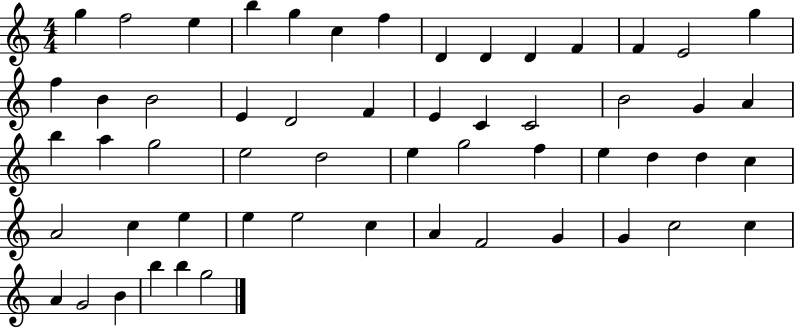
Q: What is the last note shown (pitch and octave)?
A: G5